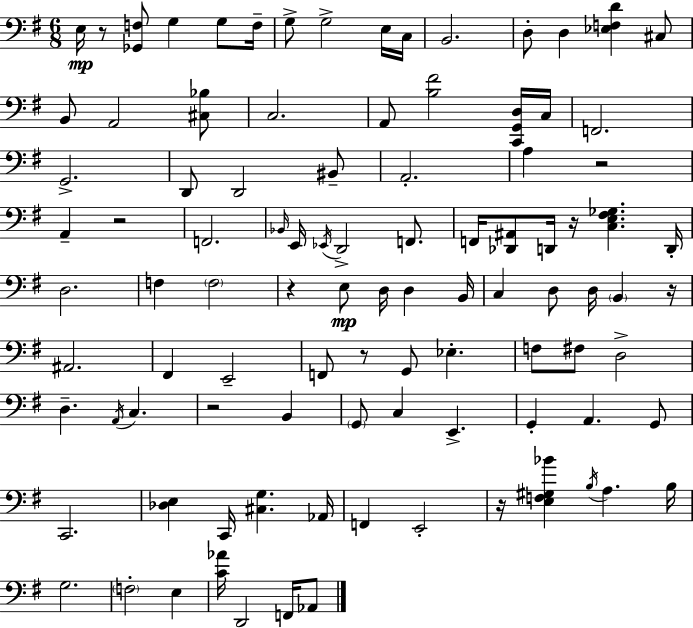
E3/s R/e [Gb2,F3]/e G3/q G3/e F3/s G3/e G3/h E3/s C3/s B2/h. D3/e D3/q [Eb3,F3,D4]/q C#3/e B2/e A2/h [C#3,Bb3]/e C3/h. A2/e [B3,F#4]/h [C2,G2,D3]/s C3/s F2/h. G2/h. D2/e D2/h B#2/e A2/h. A3/q R/h A2/q R/h F2/h. {Bb2/s} E2/s {Eb2/s} D2/h F2/e. F2/s [Db2,A#2]/e D2/s R/s [C3,E3,F#3,Gb3]/q. D2/s D3/h. F3/q F3/h R/q E3/e D3/s D3/q B2/s C3/q D3/e D3/s B2/q R/s A#2/h. F#2/q E2/h F2/e R/e G2/e Eb3/q. F3/e F#3/e D3/h D3/q. {A2/s} C3/q. R/h B2/q G2/e C3/q E2/q. G2/q A2/q. G2/e C2/h. [Db3,E3]/q C2/s [C#3,G3]/q. Ab2/s F2/q E2/h R/s [E3,F3,G#3,Bb4]/q {B3/s} A3/q. B3/s G3/h. F3/h E3/q [C4,Ab4]/s D2/h F2/s Ab2/e